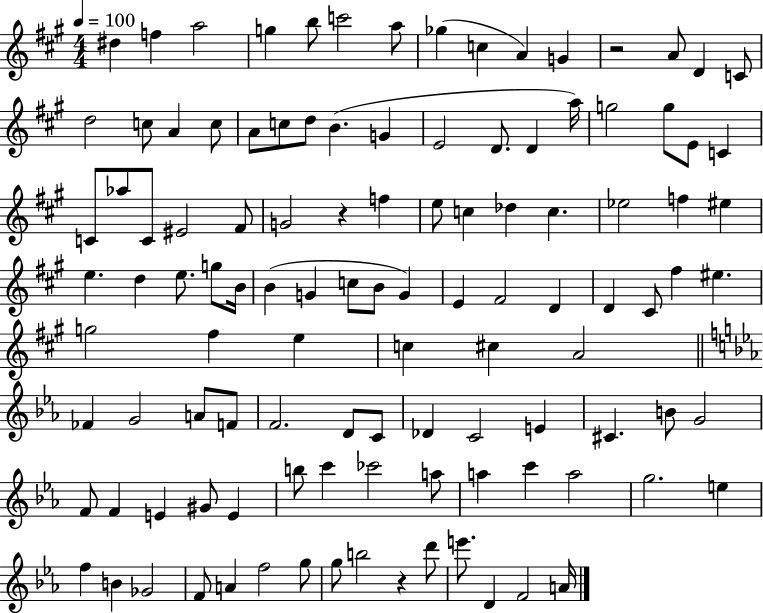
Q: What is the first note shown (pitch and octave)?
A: D#5